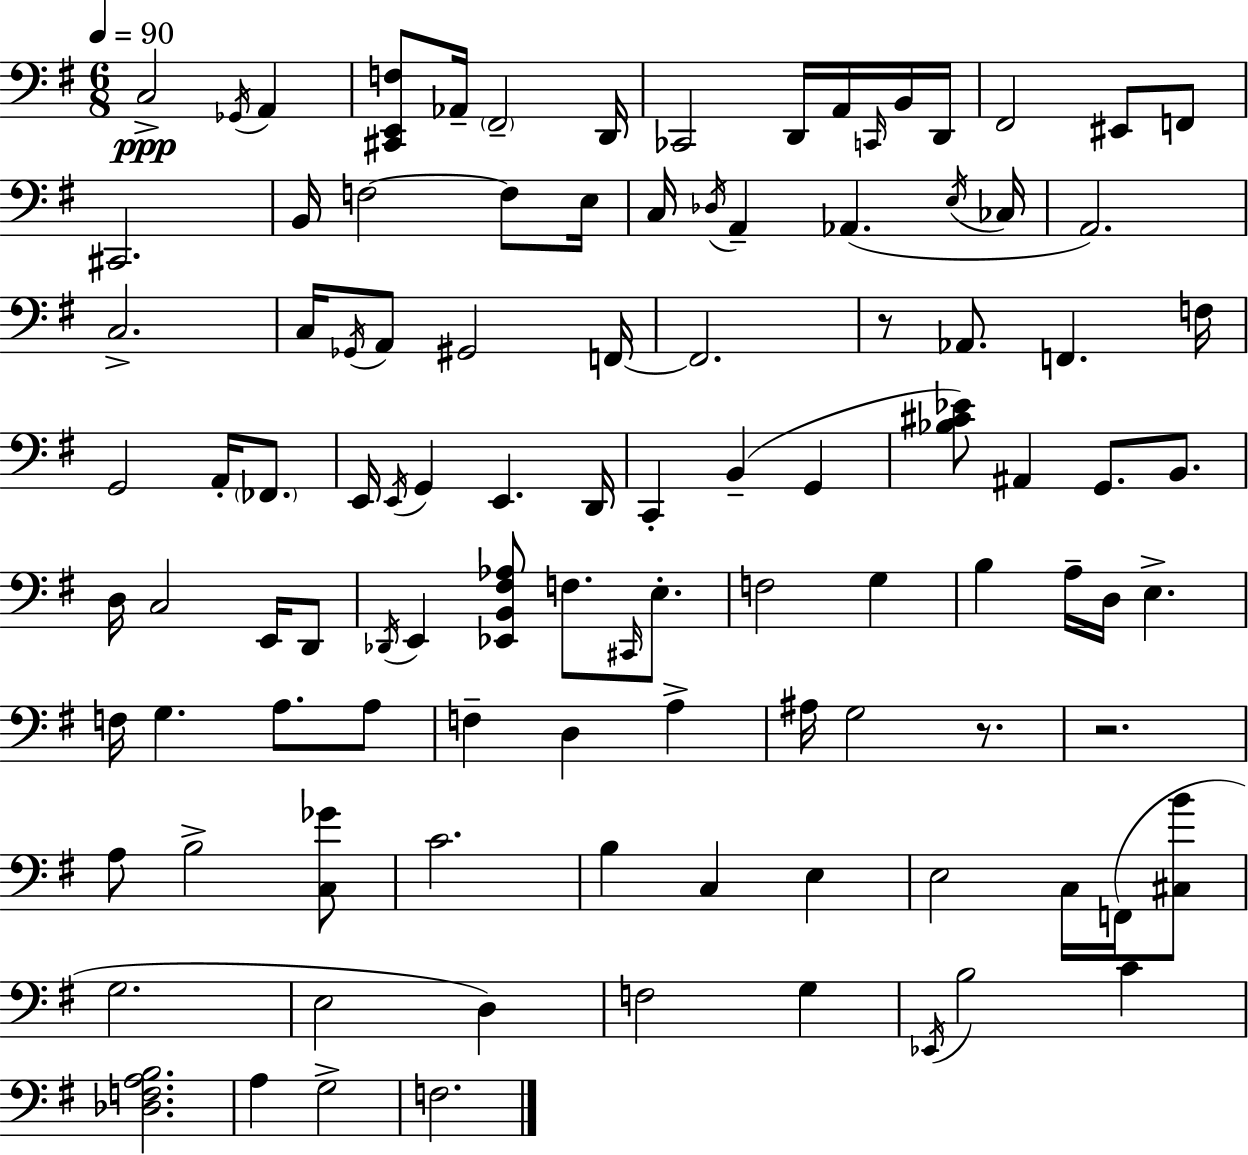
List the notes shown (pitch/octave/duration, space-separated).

C3/h {Gb2/s} A2/q [C#2,E2,F3]/e Ab2/s F#2/h D2/s Cb2/h D2/s A2/s {C2/s} B2/s D2/s F#2/h E#2/e F2/e C#2/h. B2/s F3/h F3/e E3/s C3/s {Db3/s} A2/q Ab2/q. {E3/s} Cb3/s A2/h. C3/h. C3/s {Gb2/s} A2/e G#2/h F2/s F2/h. R/e Ab2/e. F2/q. F3/s G2/h A2/s Fb2/e. E2/s {E2/s} G2/q E2/q. D2/s C2/q B2/q G2/q [Bb3,C#4,Eb4]/e A#2/q G2/e. B2/e. D3/s C3/h E2/s D2/e {Db2/s} E2/q [Eb2,B2,F#3,Ab3]/e F3/e. {C#2/s} E3/e. F3/h G3/q B3/q A3/s D3/s E3/q. F3/s G3/q. A3/e. A3/e F3/q D3/q A3/q A#3/s G3/h R/e. R/h. A3/e B3/h [C3,Gb4]/e C4/h. B3/q C3/q E3/q E3/h C3/s F2/s [C#3,B4]/e G3/h. E3/h D3/q F3/h G3/q {Eb2/s} B3/h C4/q [Db3,F3,A3,B3]/h. A3/q G3/h F3/h.